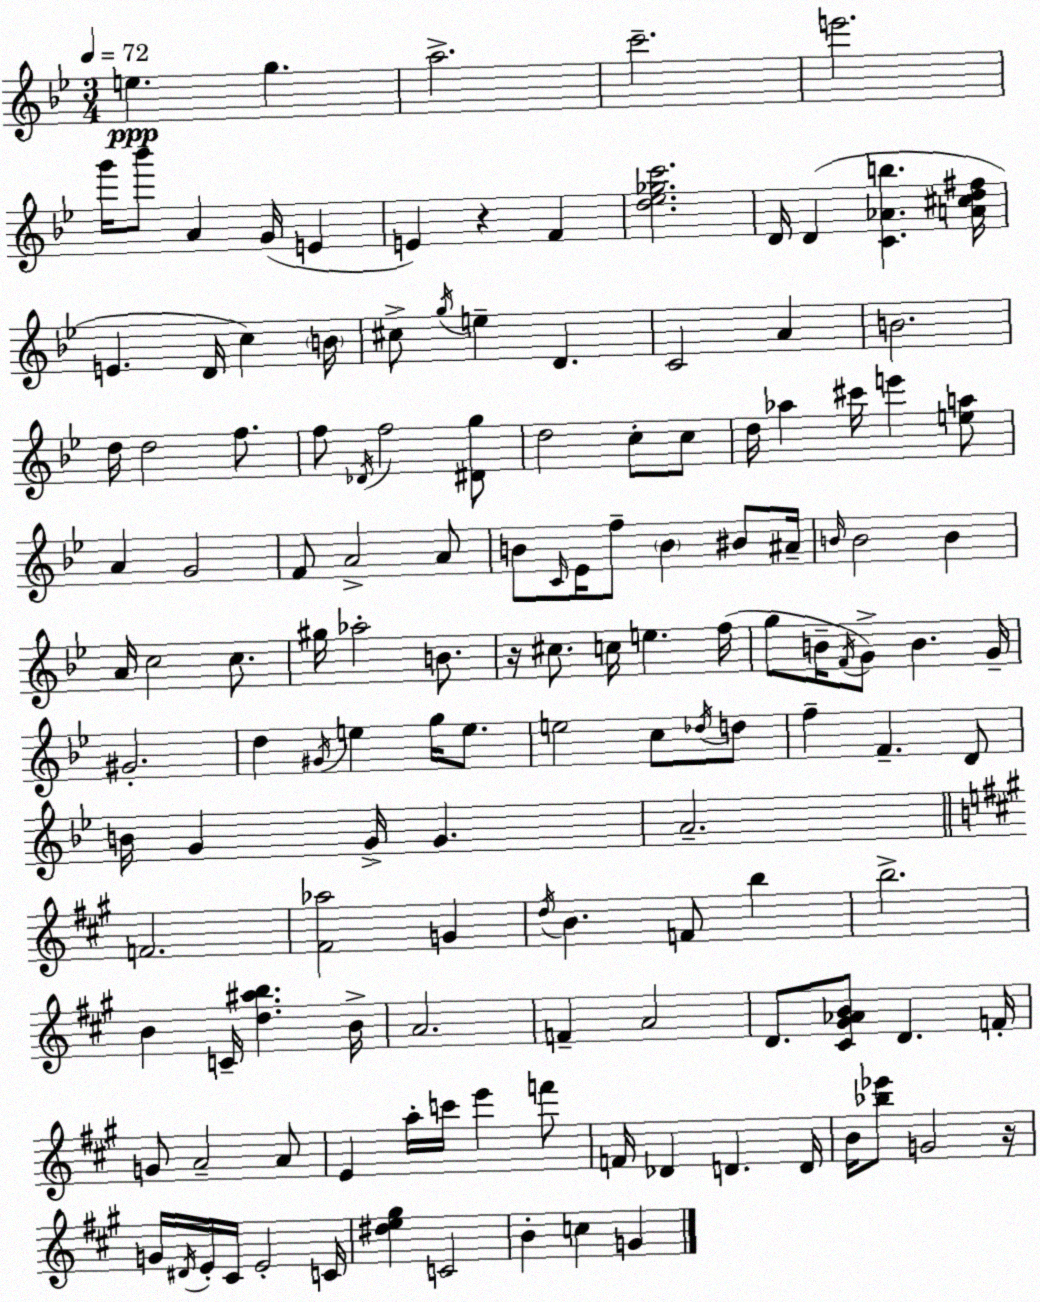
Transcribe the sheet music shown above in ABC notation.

X:1
T:
M:3/4
L:1/8
Q:1/4=72
K:Bb
!ppp!=e3 g3 | !accent!a6 | !tenuto!c'6 | =e'6 |
g'/2 b' A2 (G/2 =E2 | =E2) z2 F2 | [de_gc']6 | D/2 (D2 [C_A=b]3 [=A^cd^f]/2 |
=E3 D/2 c2) =B/2 | !accent!^c {/g/2} !tenuto!=e2 D3 | C4 A2 | =B6 |
d/2 d4 f3/2 | f {/_D/2} f4 [^Dg] | d4 .c c | d/2 _a2 ^c'/2 =e'2 [=e=a] |
A2 G4 | F !accent!A4 A | =B {C/2} E/2 !tenuto!f =B2 ^B !tenuto!^A/2 | {=B/2} =B4 =B2 |
A/2 c4 c3/2 | ^g/2 ._a4 =B3/2 | z/2 ^c3/2 =c/2 =e3 (f/2 | g !tenuto!=B/2 {/F/2} !accent!G) =B3 !tenuto!G/2 |
.^G6 | d2 {/^G/2} =e2 =g/2 =e3/2 | =e4 c {/_d/2} =d | !tenuto!f2 !tenuto!F3 D |
=B/2 G2 !accent!G/2 G3 | !tenuto!A6 ||
K:A
=F6 | [F_a]4 =G2 | {/d/2} B3 =F b2 | !accent!b6 |
B2 !tenuto!=C/2 [d^ab]3 !accent!B/2 | A6 | !tenuto!=F2 A4 | D3/2 [CG_AB] D3 .=F/2 |
=G !tenuto!A4 A | E2 .a/2 =c'/2 e'2 =f' | =F/2 _D2 =D3 =D/2 | B/2 [_b_e'] =G4 z/2 |
=G/2 {/^D/2} .E/2 C/2 .E4 =C/2 | [^deg]2 =C4 | .B2 =c2 =G2 |]